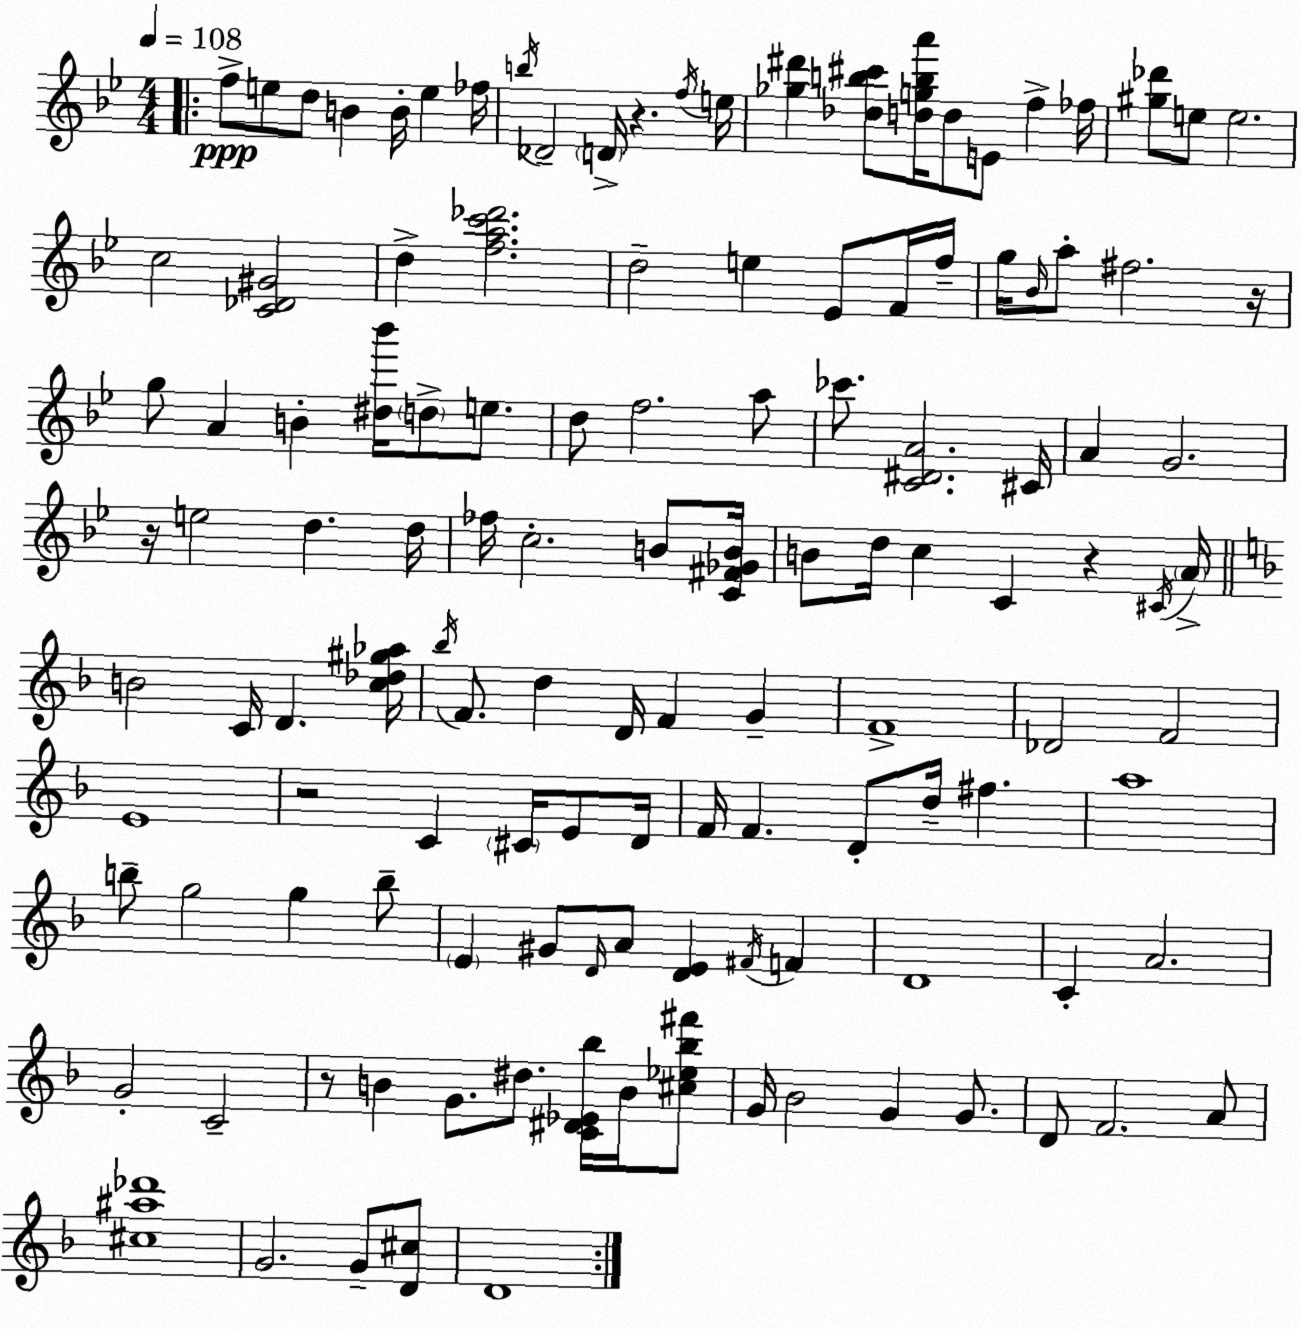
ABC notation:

X:1
T:
M:4/4
L:1/8
Q:1/4=108
K:Bb
|: !ppp!!accent!f =e d =B2 .=B/2 =e2 _f/2 | {/=b/2} !tenuto!_D4 !accent!=D/2 z3 {/f/2} =e/2 | [_g^d']2 [_d=b^c'] [=d=g=ba']/2 =d =E !accent!f2 _f/2 | [^g_d'] =e =e6 |
c4 [C_D^G]4 | !accent!d2 [fac'_d']6 | !tenuto!d4 =e2 _E F/2 !tenuto!f/2 | g/2 {B/2} .a ^f6 z/2 |
g A2 .=B2 [^d_b']/2 !accent!=d =e3/2 | d f6 a | _c'3/2 [=C^DA]6 ^C/2 | A2 G6 |
z/2 =e4 d3 d/2 | _f/2 .c6 =B [C^F_G=B]/2 | =B d/2 c2 C2 z2 {/^C/2} !accent!A/2 ||
K:F
=B4 C/2 D3 [c_d^g_a]/2 | {/b/2} F3/2 d2 D/2 F2 !tenuto!G2 | !accent!F8 | _D4 F4 |
E8 | z4 C2 ^C/2 E D/2 | F/2 F3 .D !tenuto!d/2 ^f3 | a8 |
!tenuto!=b g4 g2 !tenuto!=b | E2 ^G {D/2} A [DE]2 {/^F/2} =F2 | D8 | .C2 A6 |
.G4 !tenuto!C4 | z =B2 G3/2 ^d3/2 [C^D_E_b]/2 =B/2 [^c_e_b^f'] | G/2 B4 G2 G3/2 | D F6 A |
[^c^a_d']8 | G6 !tenuto!G [D^c] | D8 :|